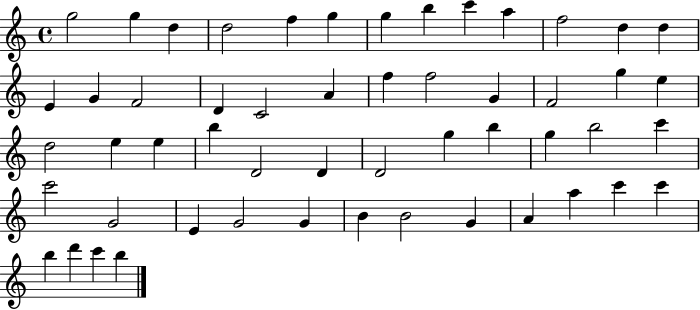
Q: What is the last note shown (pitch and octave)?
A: B5